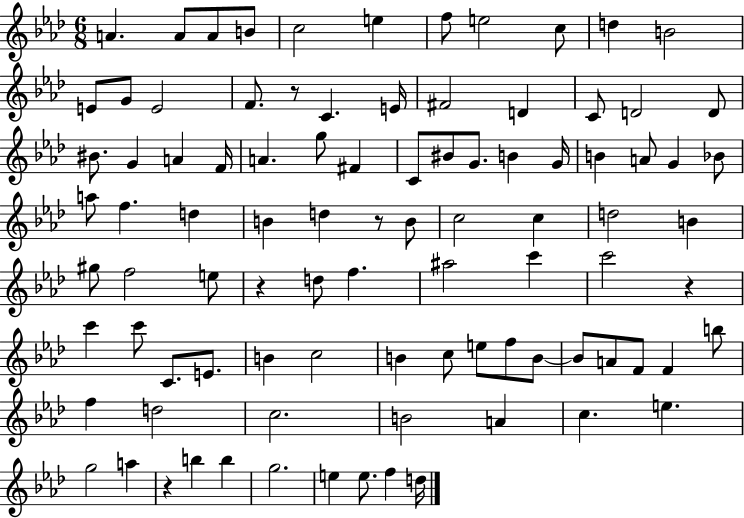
A4/q. A4/e A4/e B4/e C5/h E5/q F5/e E5/h C5/e D5/q B4/h E4/e G4/e E4/h F4/e. R/e C4/q. E4/s F#4/h D4/q C4/e D4/h D4/e B#4/e. G4/q A4/q F4/s A4/q. G5/e F#4/q C4/e B#4/e G4/e. B4/q G4/s B4/q A4/e G4/q Bb4/e A5/e F5/q. D5/q B4/q D5/q R/e B4/e C5/h C5/q D5/h B4/q G#5/e F5/h E5/e R/q D5/e F5/q. A#5/h C6/q C6/h R/q C6/q C6/e C4/e. E4/e. B4/q C5/h B4/q C5/e E5/e F5/e B4/e B4/e A4/e F4/e F4/q B5/e F5/q D5/h C5/h. B4/h A4/q C5/q. E5/q. G5/h A5/q R/q B5/q B5/q G5/h. E5/q E5/e. F5/q D5/s